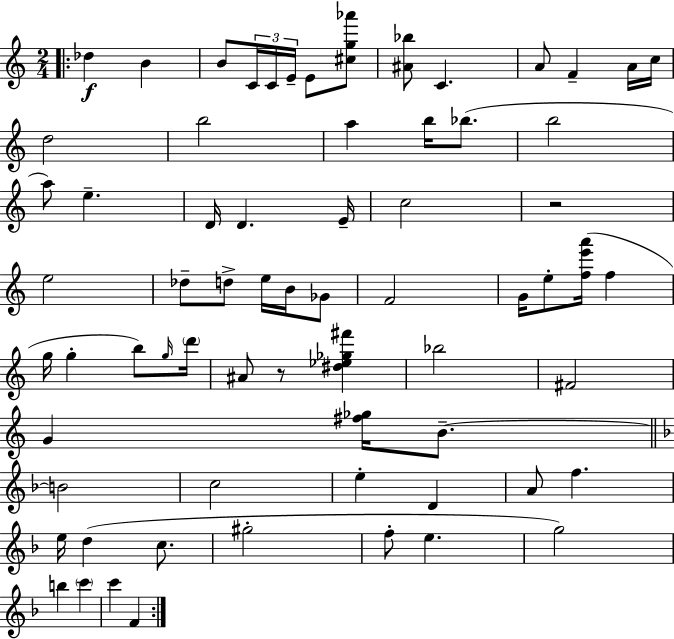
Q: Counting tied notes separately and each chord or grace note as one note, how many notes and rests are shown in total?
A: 68